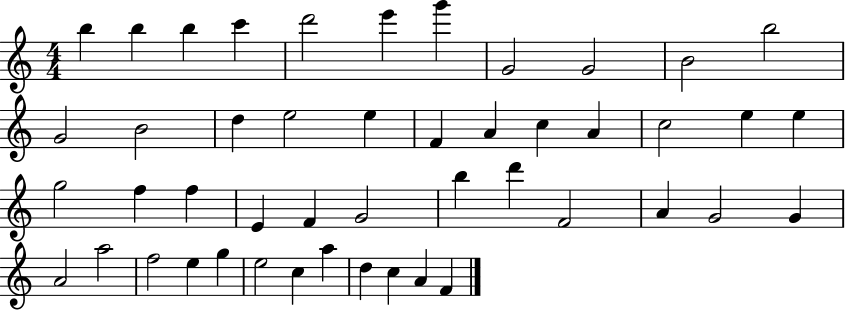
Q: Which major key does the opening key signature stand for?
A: C major